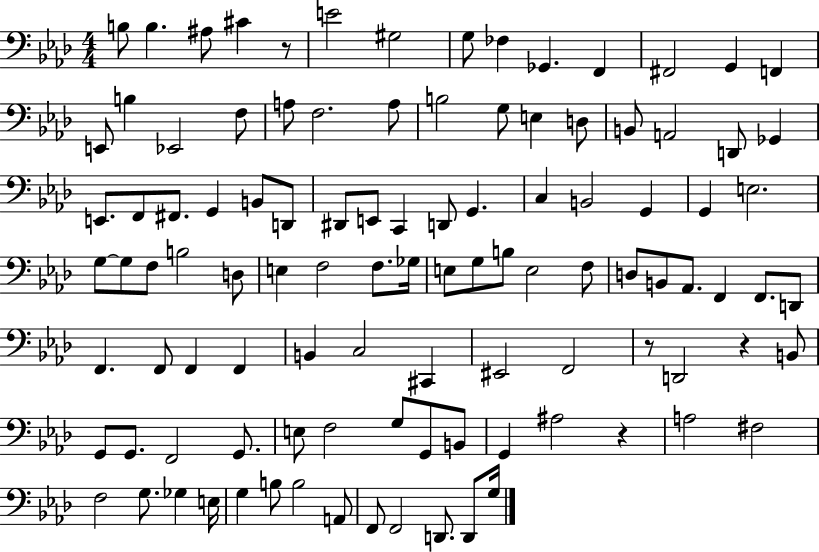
{
  \clef bass
  \numericTimeSignature
  \time 4/4
  \key aes \major
  b8 b4. ais8 cis'4 r8 | e'2 gis2 | g8 fes4 ges,4. f,4 | fis,2 g,4 f,4 | \break e,8 b4 ees,2 f8 | a8 f2. a8 | b2 g8 e4 d8 | b,8 a,2 d,8 ges,4 | \break e,8. f,8 fis,8. g,4 b,8 d,8 | dis,8 e,8 c,4 d,8 g,4. | c4 b,2 g,4 | g,4 e2. | \break g8~ g8 f8 b2 d8 | e4 f2 f8. ges16 | e8 g8 b8 e2 f8 | d8 b,8 aes,8. f,4 f,8. d,8 | \break f,4. f,8 f,4 f,4 | b,4 c2 cis,4 | eis,2 f,2 | r8 d,2 r4 b,8 | \break g,8 g,8. f,2 g,8. | e8 f2 g8 g,8 b,8 | g,4 ais2 r4 | a2 fis2 | \break f2 g8. ges4 e16 | g4 b8 b2 a,8 | f,8 f,2 d,8. d,8 g16 | \bar "|."
}